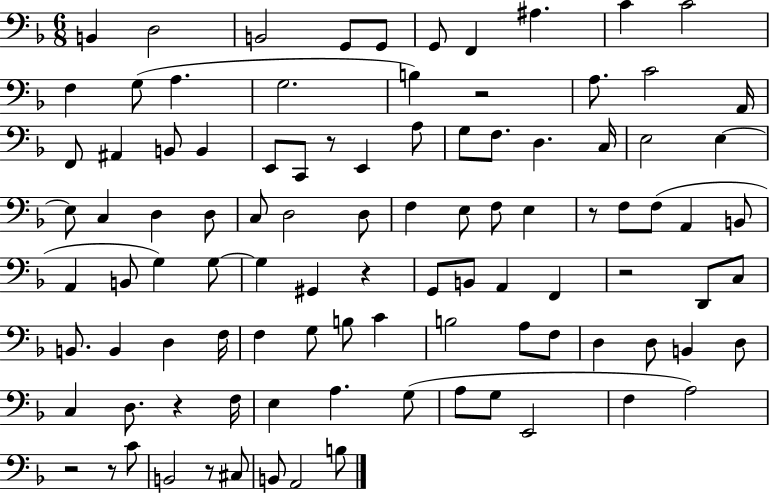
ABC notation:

X:1
T:
M:6/8
L:1/8
K:F clef=bass
=B,,2 D,4 | =B,,4 G,, G,, | G,, F,,2 ^A,3 | C2 C4 |
F,2 (G, A,3 | G,6 | =B,2) z4 | A,3/2 C4 A,,/2 |
F,, ^A,,2 =B,, =B,,2 | E,, C,, z E,,2 A, | G, F,3/2 D,3 C,/2 | E,4 E,2- |
E, C,2 D,2 D, | C, D,4 D, | F,2 E, F, E,2 | z F, (F, A,,2 =B,, |
A,,2 =B,, G,2) G,- | G,2 ^G,,2 z2 | G,, =B,, A,,2 F,,2 | z4 D,, C, |
=B,,3/2 =B,,2 D,2 F,/2 | F,2 G, =B, C2 | =B,4 A, F, | D,2 D, =B,,2 D, |
C,2 D,3/2 z2 F,/2 | E,2 A,3 (G, | A, G, E,,4 | F,2 A,4) |
z4 z C | =B,,4 z ^C, | =B,, A,,4 =B, |]